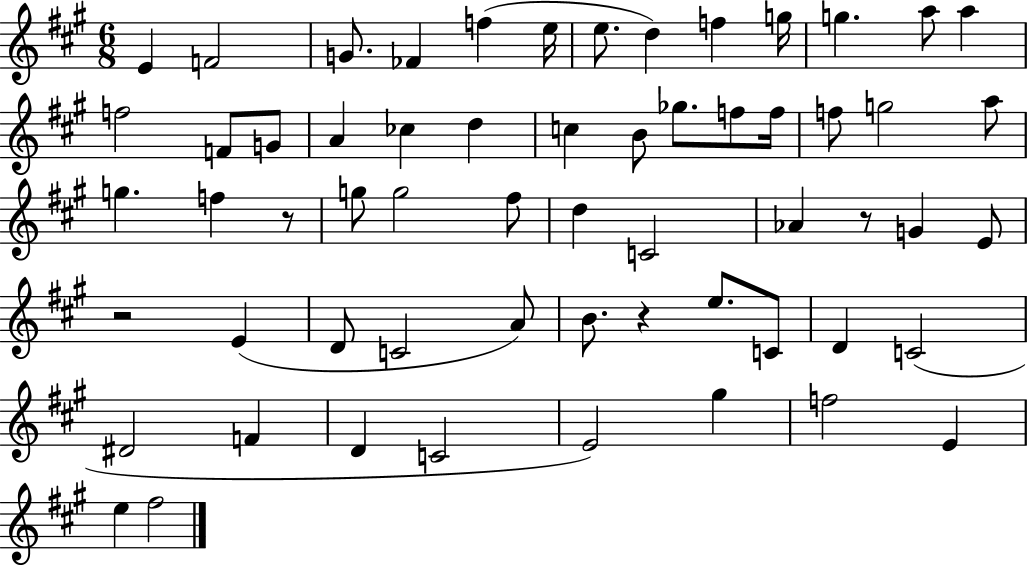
{
  \clef treble
  \numericTimeSignature
  \time 6/8
  \key a \major
  e'4 f'2 | g'8. fes'4 f''4( e''16 | e''8. d''4) f''4 g''16 | g''4. a''8 a''4 | \break f''2 f'8 g'8 | a'4 ces''4 d''4 | c''4 b'8 ges''8. f''8 f''16 | f''8 g''2 a''8 | \break g''4. f''4 r8 | g''8 g''2 fis''8 | d''4 c'2 | aes'4 r8 g'4 e'8 | \break r2 e'4( | d'8 c'2 a'8) | b'8. r4 e''8. c'8 | d'4 c'2( | \break dis'2 f'4 | d'4 c'2 | e'2) gis''4 | f''2 e'4 | \break e''4 fis''2 | \bar "|."
}